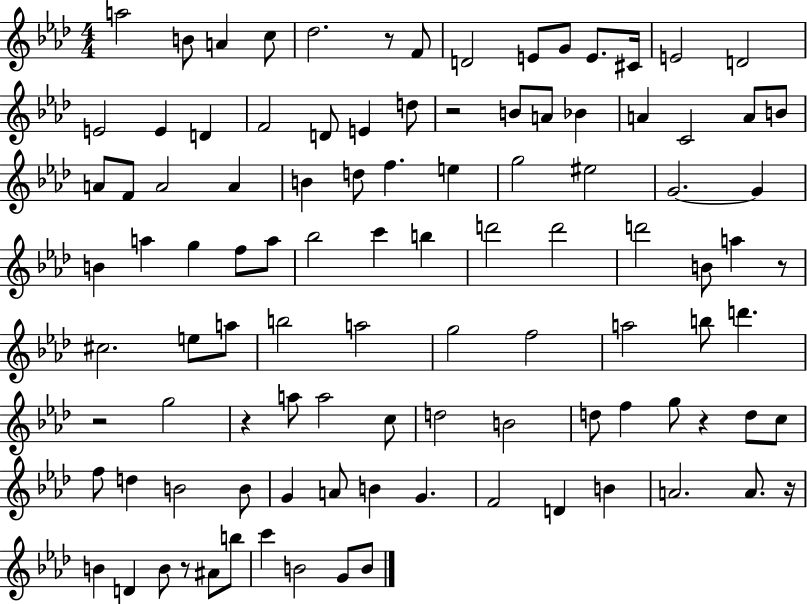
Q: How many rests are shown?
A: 8